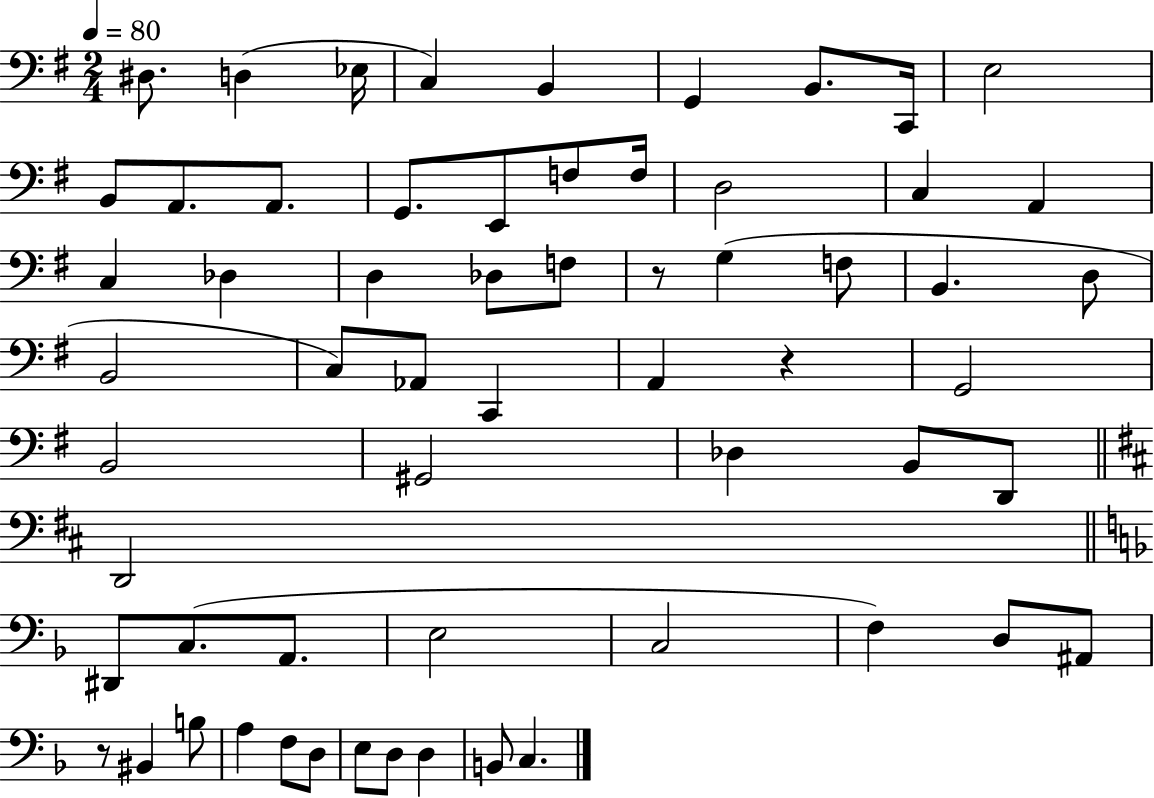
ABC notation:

X:1
T:
M:2/4
L:1/8
Q:1/4=80
K:G clef=bass
^D,3/2 (=D,2 _E,/2 | C,2) B,,2 | G,,2 B,,3/2 C,,/2 | E,4 |
B,, A,,3/2 A,,3/2 | G,,3/2 E,, =F, =F,/2 | D,4 | C,2 A,,2 |
C,2 _D,2 | D,2 _D, =F, | z (G,2 =F, | B,,3 D, |
B,,4 | C,) _A,, C,,2 | A,,2 z2 | G,,4 |
B,,4 | ^G,,4 | _D,2 B,, =D,, ||
K:Bm clef=bass
D,,4 ||
K:F clef=bass
^D,, (C,3/2 A,,3/2 | E,4 | C,4 | F,2) D, ^A,, |
z ^B,,2 =B, | A,2 F, D, | E, D, D,2 | =B,, C,3 |]